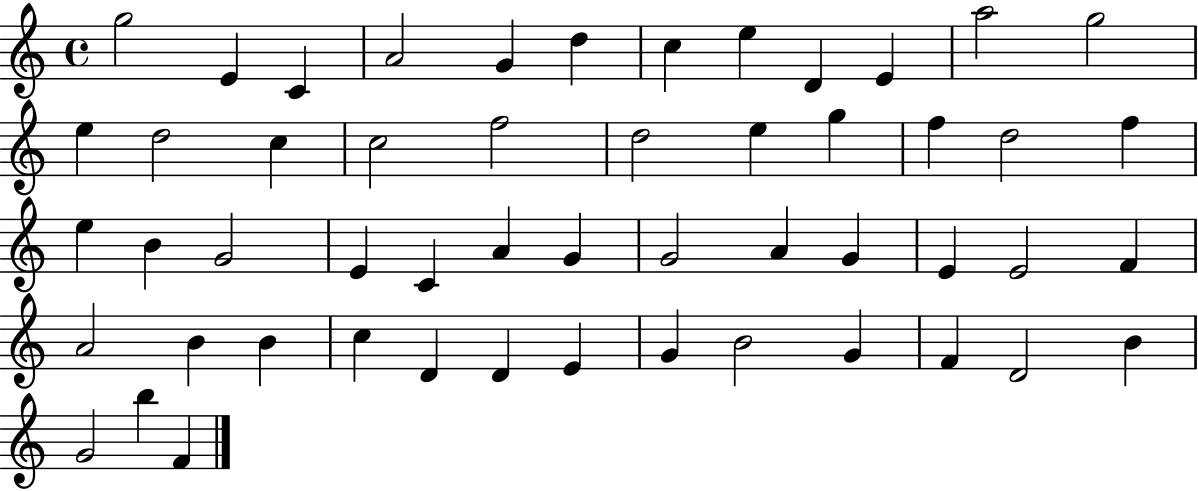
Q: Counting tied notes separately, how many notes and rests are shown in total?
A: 52